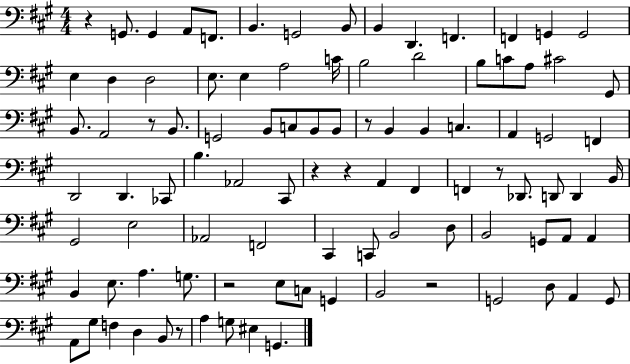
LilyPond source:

{
  \clef bass
  \numericTimeSignature
  \time 4/4
  \key a \major
  r4 g,8. g,4 a,8 f,8. | b,4. g,2 b,8 | b,4 d,4. f,4. | f,4 g,4 g,2 | \break e4 d4 d2 | e8. e4 a2 c'16 | b2 d'2 | b8 c'8 a8 cis'2 gis,8 | \break b,8. a,2 r8 b,8. | g,2 b,8 c8 b,8 b,8 | r8 b,4 b,4 c4. | a,4 g,2 f,4 | \break d,2 d,4. ces,8 | b4. aes,2 cis,8 | r4 r4 a,4 fis,4 | f,4 r8 des,8. d,8 d,4 b,16 | \break gis,2 e2 | aes,2 f,2 | cis,4 c,8 b,2 d8 | b,2 g,8 a,8 a,4 | \break b,4 e8. a4. g8. | r2 e8 c8 g,4 | b,2 r2 | g,2 d8 a,4 g,8 | \break a,8 gis8 f4 d4 b,8 r8 | a4 g8 eis4 g,4. | \bar "|."
}